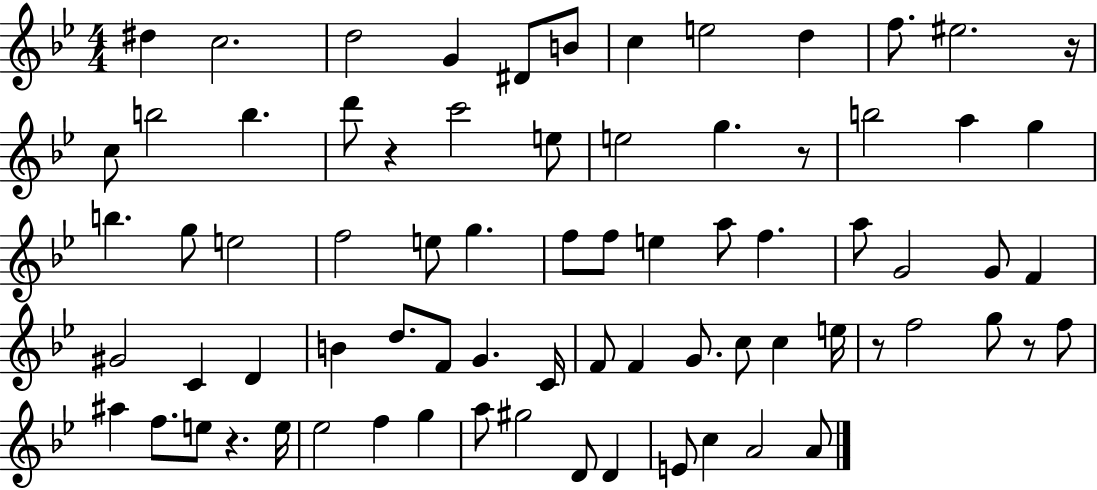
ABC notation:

X:1
T:
M:4/4
L:1/8
K:Bb
^d2 c6 | d4 G2 ^D =B | c2 =e4 d2 | f3/2 ^e6 z/2 |
c =b4 =b3 | d' z2 c'4 =e | =e4 g3 z | =b4 a2 g2 |
=b3 g =e4 | f4 =e g3 | f f =e2 a f3 | a G4 G F2 |
^G4 C2 D2 | =B2 d3/2 F G3 C/2 | F F2 G3/2 c c2 =e/2 | z f4 g z f |
^a2 f3/2 =e z3 =e/2 | e4 f2 g2 | a ^g4 D D2 | =E c2 A4 A |]